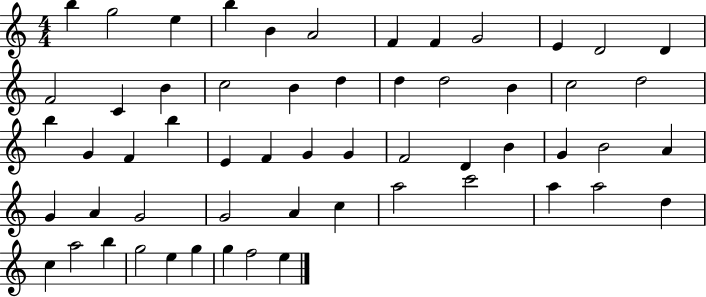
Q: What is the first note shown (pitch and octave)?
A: B5